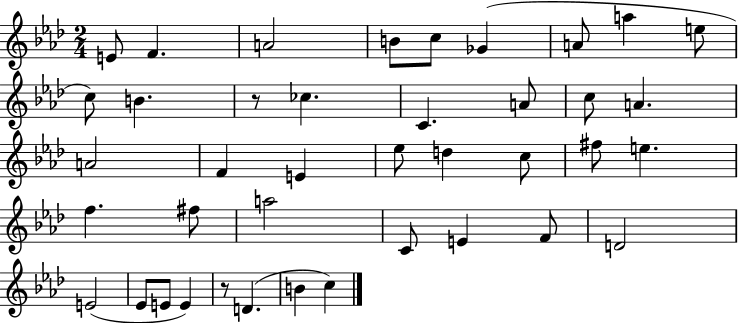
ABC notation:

X:1
T:
M:2/4
L:1/8
K:Ab
=E F3 | =A4 | =B c (_G2 | =A =a2 =e |
c) =B3 | z _c3 | C3 =A | c =A3 |
=A4 | F2 =E2 | e =d2 c | ^f =e3 |
f3 ^f | =a4 | C =E2 F | =D4 |
(=E4 | E =E =E2) | z (=D3 | =B2 c2) |]